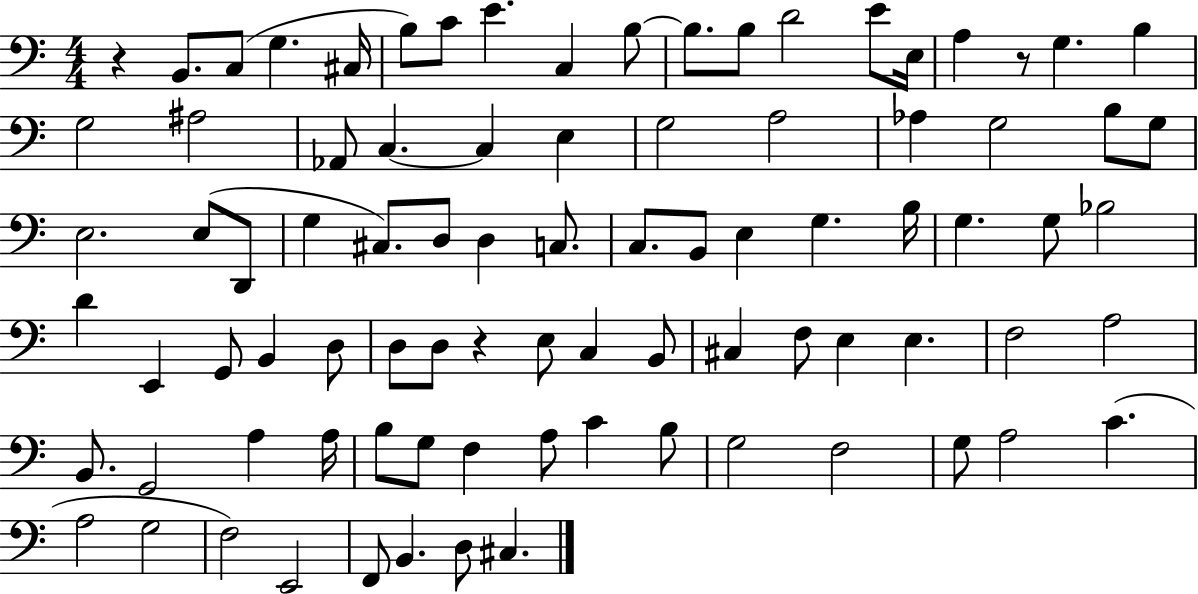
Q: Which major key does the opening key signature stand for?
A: C major